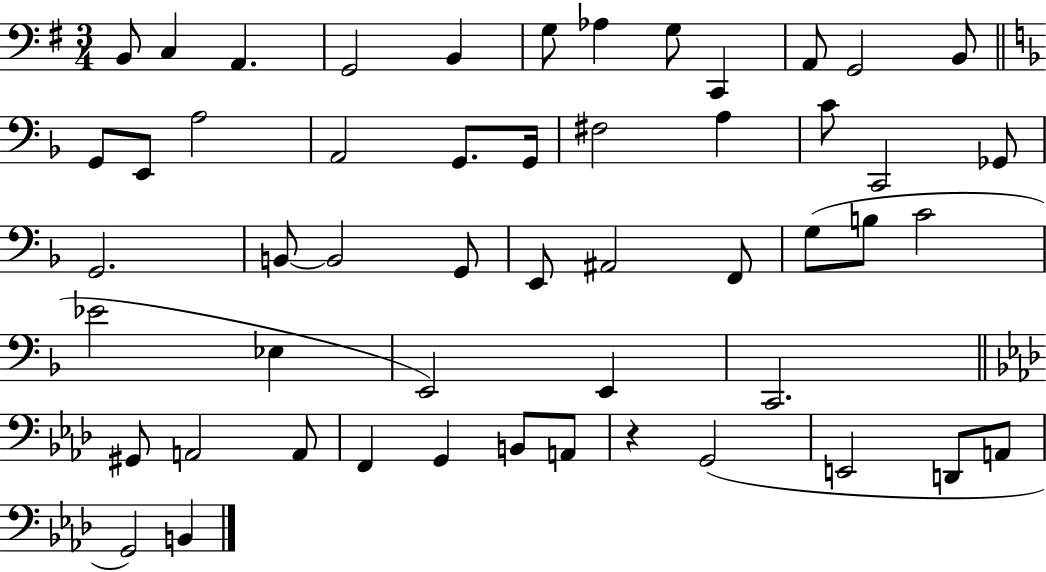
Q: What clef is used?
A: bass